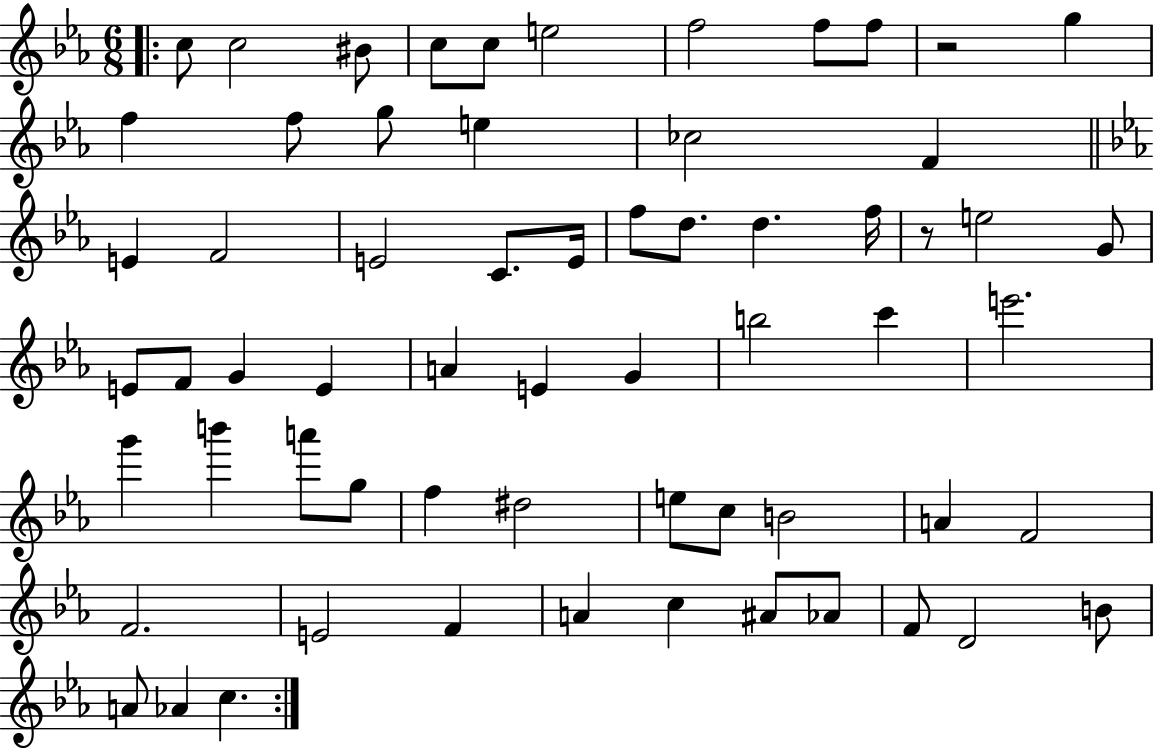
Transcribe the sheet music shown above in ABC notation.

X:1
T:
M:6/8
L:1/8
K:Eb
|: c c4 ^B | c c =e4 | f4 f f | z4 g2 |
f2 f g =e2 | _c4 F2 ||
K:Eb
=E2 F4 | =E4 C3/2 =E/2 | f d3/2 d3 f/2 | z =e4 G |
=E F G2 =E2 | =A2 =E2 G2 | =b4 c'2 | =e'6 |
g'2 =b'2 =a' g | f2 ^d4 | =e c =B4 | =A2 F4 |
F6 | =E4 F2 | =A2 c2 ^A _A | F D4 =B |
=A _A2 c3 :|